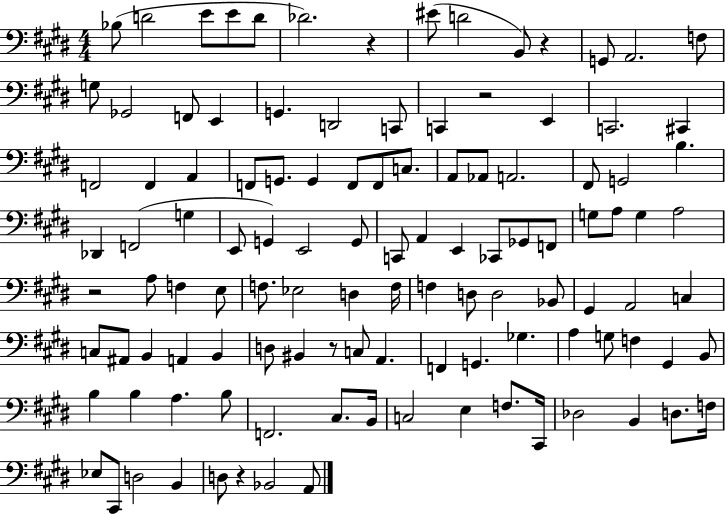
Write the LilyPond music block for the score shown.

{
  \clef bass
  \numericTimeSignature
  \time 4/4
  \key e \major
  bes8( d'2 e'8 e'8 d'8 | des'2.) r4 | eis'8( d'2 b,8) r4 | g,8 a,2. f8 | \break g8 ges,2 f,8 e,4 | g,4. d,2 c,8 | c,4 r2 e,4 | c,2. cis,4 | \break f,2 f,4 a,4 | f,8 g,8. g,4 f,8 f,8 c8. | a,8 aes,8 a,2. | fis,8 g,2 b4. | \break des,4 f,2( g4 | e,8 g,4) e,2 g,8 | c,8 a,4 e,4 ces,8 ges,8 f,8 | g8 a8 g4 a2 | \break r2 a8 f4 e8 | f8. ees2 d4 f16 | f4 d8 d2 bes,8 | gis,4 a,2 c4 | \break c8 ais,8 b,4 a,4 b,4 | d8 bis,4 r8 c8 a,4. | f,4 g,4. ges4. | a4 g8 f4 gis,4 b,8 | \break b4 b4 a4. b8 | f,2. cis8. b,16 | c2 e4 f8. cis,16 | des2 b,4 d8. f16 | \break ees8 cis,8 d2 b,4 | d8 r4 bes,2 a,8 | \bar "|."
}